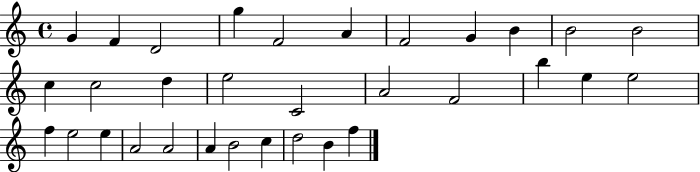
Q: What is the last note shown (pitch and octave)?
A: F5